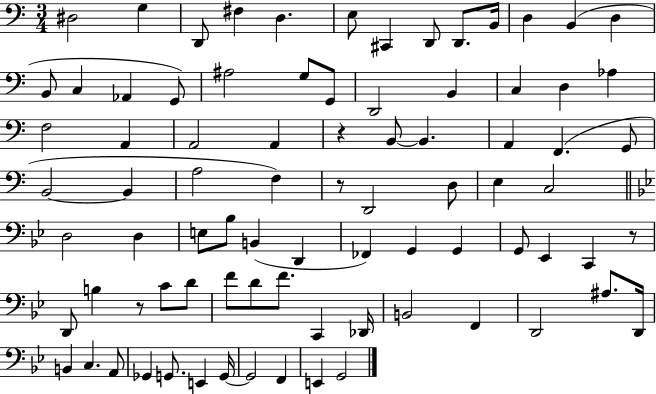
{
  \clef bass
  \numericTimeSignature
  \time 3/4
  \key c \major
  dis2 g4 | d,8 fis4 d4. | e8 cis,4 d,8 d,8. b,16 | d4 b,4( d4 | \break b,8 c4 aes,4 g,8) | ais2 g8 g,8 | d,2 b,4 | c4 d4 aes4 | \break f2 a,4 | a,2 a,4 | r4 b,8~ b,4. | a,4 f,4.( g,8 | \break b,2~ b,4 | a2 f4) | r8 d,2 d8 | e4 c2 | \break \bar "||" \break \key bes \major d2 d4 | e8 bes8 b,4( d,4 | fes,4) g,4 g,4 | g,8 ees,4 c,4 r8 | \break d,8 b4 r8 c'8 d'8 | f'8 d'8 f'8. c,4 des,16 | b,2 f,4 | d,2 ais8. d,16 | \break b,4 c4. a,8 | ges,4 g,8. e,4 g,16~ | g,2 f,4 | e,4 g,2 | \break \bar "|."
}